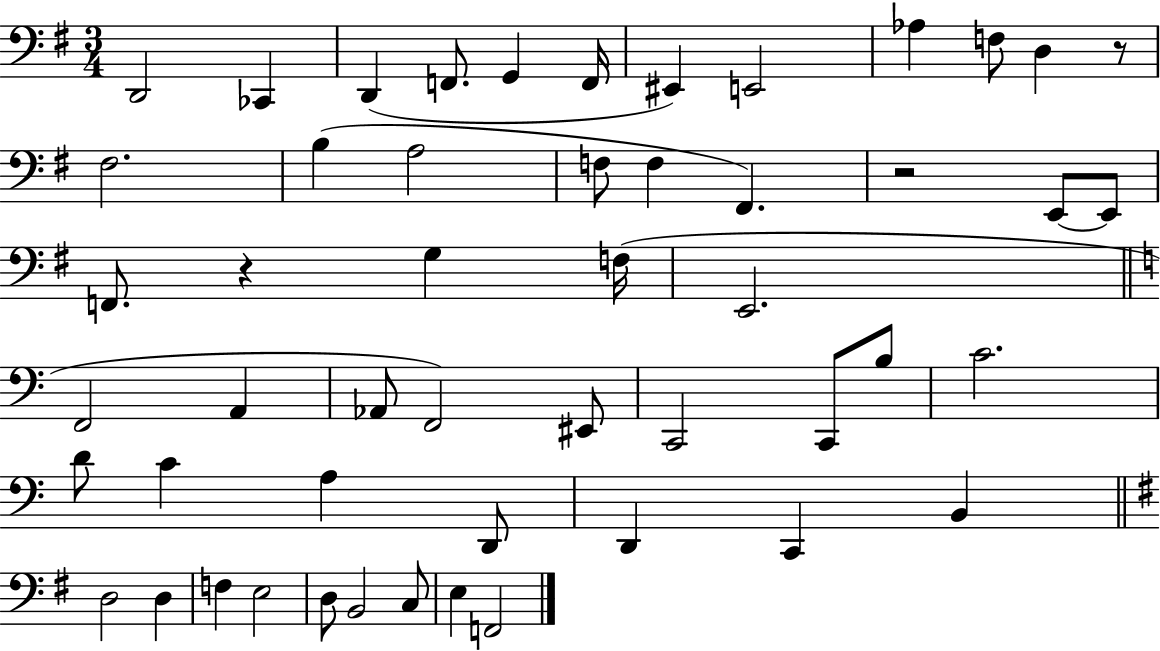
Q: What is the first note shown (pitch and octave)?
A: D2